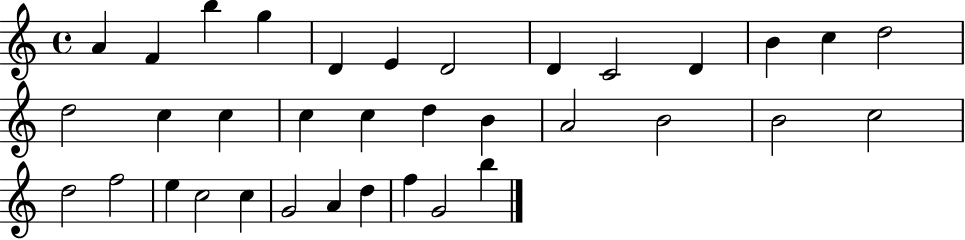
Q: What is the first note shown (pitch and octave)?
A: A4